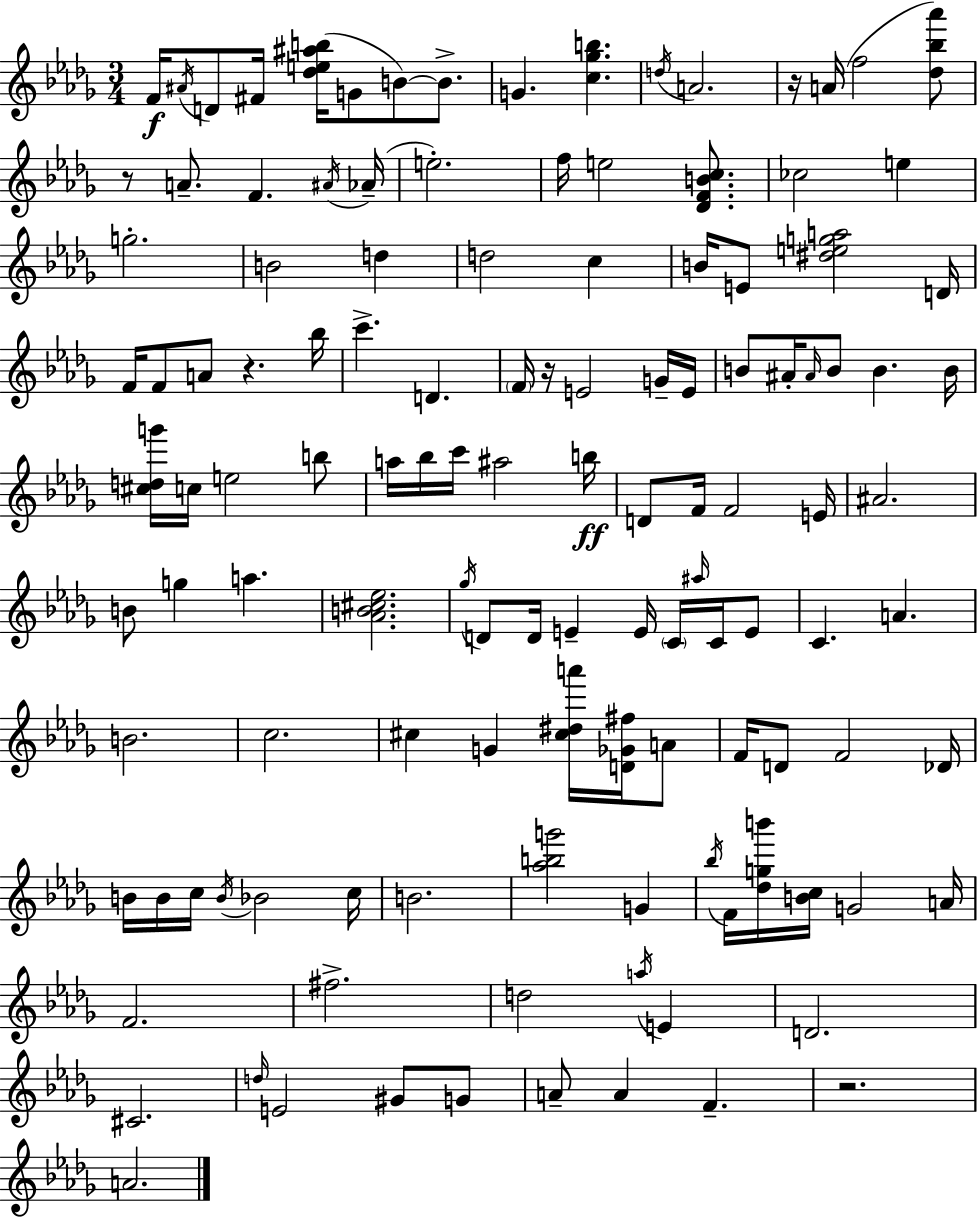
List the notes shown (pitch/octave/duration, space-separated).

F4/s {A#4/s} D4/e F#4/s [Db5,E5,A#5,B5]/s G4/e B4/e B4/e. G4/q. [C5,Gb5,B5]/q. {D5/s} A4/h. R/s A4/s F5/h [Db5,Bb5,Ab6]/e R/e A4/e. F4/q. {A#4/s} Ab4/s E5/h. F5/s E5/h [Db4,F4,B4,C5]/e. Cb5/h E5/q G5/h. B4/h D5/q D5/h C5/q B4/s E4/e [D#5,E5,G5,A5]/h D4/s F4/s F4/e A4/e R/q. Bb5/s C6/q. D4/q. F4/s R/s E4/h G4/s E4/s B4/e A#4/s {A#4/s} B4/e B4/q. B4/s [C#5,D5,G6]/s C5/s E5/h B5/e A5/s Bb5/s C6/s A#5/h B5/s D4/e F4/s F4/h E4/s A#4/h. B4/e G5/q A5/q. [Ab4,B4,C#5,Eb5]/h. {Gb5/s} D4/e D4/s E4/q E4/s C4/s {A#5/s} C4/s E4/e C4/q. A4/q. B4/h. C5/h. C#5/q G4/q [C#5,D#5,A6]/s [D4,Gb4,F#5]/s A4/e F4/s D4/e F4/h Db4/s B4/s B4/s C5/s {B4/s} Bb4/h C5/s B4/h. [Ab5,B5,G6]/h G4/q {Bb5/s} F4/s [Db5,G5,B6]/s [B4,C5]/s G4/h A4/s F4/h. F#5/h. D5/h {A5/s} E4/q D4/h. C#4/h. {D5/s} E4/h G#4/e G4/e A4/e A4/q F4/q. R/h. A4/h.